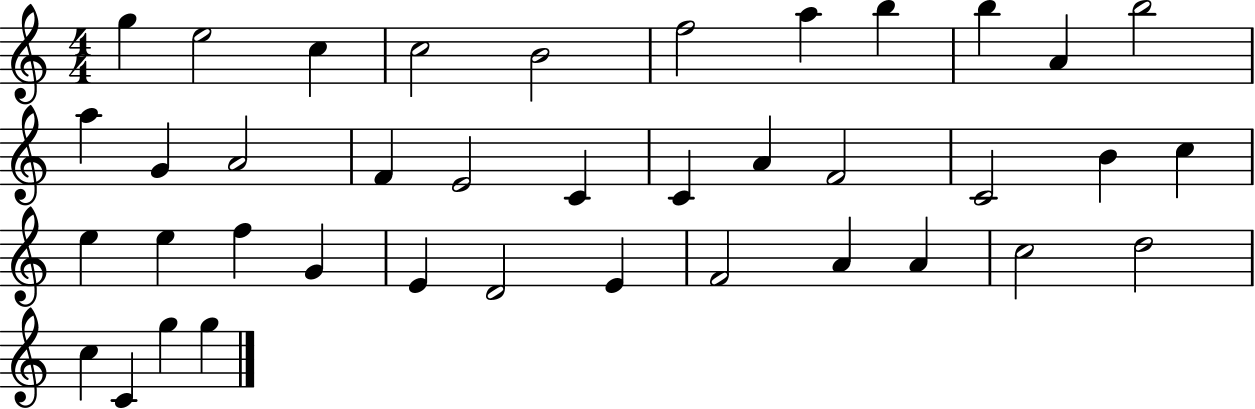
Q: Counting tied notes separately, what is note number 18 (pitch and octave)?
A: C4